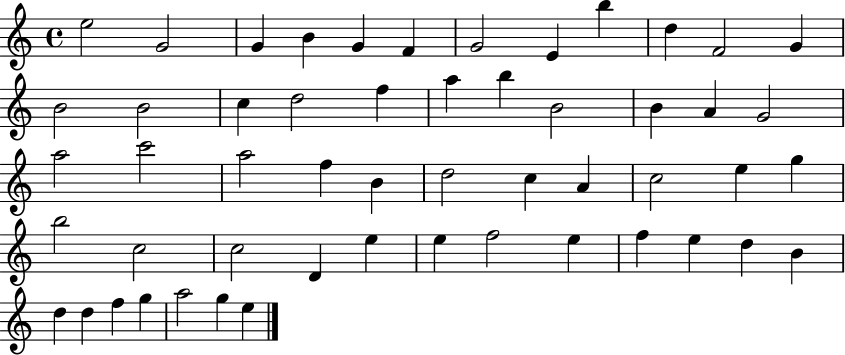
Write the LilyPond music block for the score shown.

{
  \clef treble
  \time 4/4
  \defaultTimeSignature
  \key c \major
  e''2 g'2 | g'4 b'4 g'4 f'4 | g'2 e'4 b''4 | d''4 f'2 g'4 | \break b'2 b'2 | c''4 d''2 f''4 | a''4 b''4 b'2 | b'4 a'4 g'2 | \break a''2 c'''2 | a''2 f''4 b'4 | d''2 c''4 a'4 | c''2 e''4 g''4 | \break b''2 c''2 | c''2 d'4 e''4 | e''4 f''2 e''4 | f''4 e''4 d''4 b'4 | \break d''4 d''4 f''4 g''4 | a''2 g''4 e''4 | \bar "|."
}